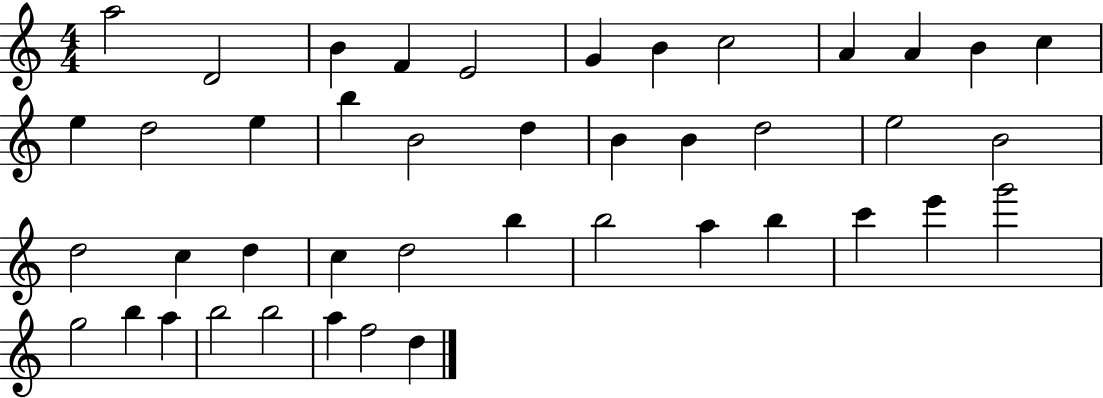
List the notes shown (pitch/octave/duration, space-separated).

A5/h D4/h B4/q F4/q E4/h G4/q B4/q C5/h A4/q A4/q B4/q C5/q E5/q D5/h E5/q B5/q B4/h D5/q B4/q B4/q D5/h E5/h B4/h D5/h C5/q D5/q C5/q D5/h B5/q B5/h A5/q B5/q C6/q E6/q G6/h G5/h B5/q A5/q B5/h B5/h A5/q F5/h D5/q